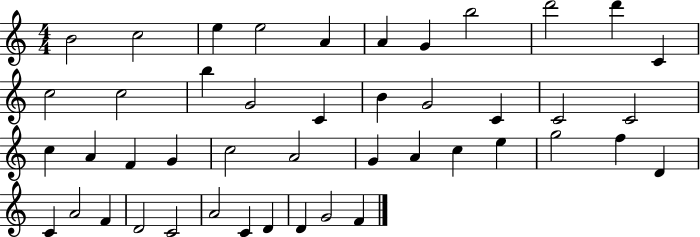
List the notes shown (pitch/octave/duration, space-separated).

B4/h C5/h E5/q E5/h A4/q A4/q G4/q B5/h D6/h D6/q C4/q C5/h C5/h B5/q G4/h C4/q B4/q G4/h C4/q C4/h C4/h C5/q A4/q F4/q G4/q C5/h A4/h G4/q A4/q C5/q E5/q G5/h F5/q D4/q C4/q A4/h F4/q D4/h C4/h A4/h C4/q D4/q D4/q G4/h F4/q